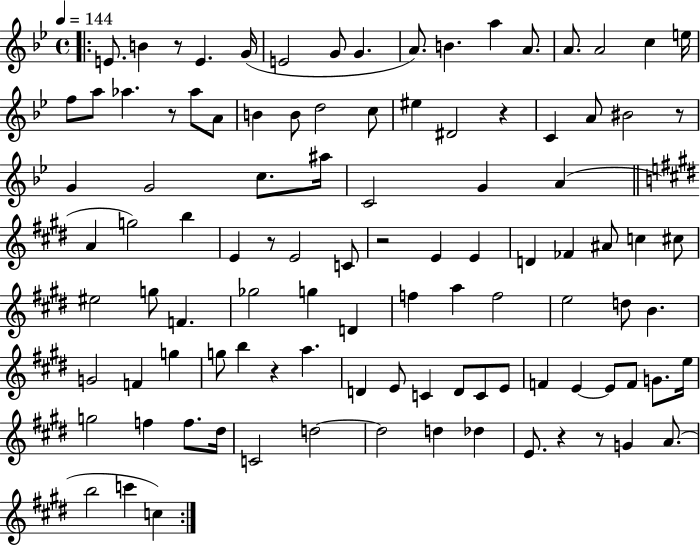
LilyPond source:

{
  \clef treble
  \time 4/4
  \defaultTimeSignature
  \key bes \major
  \tempo 4 = 144
  \repeat volta 2 { \bar ".|:" e'8. b'4 r8 e'4. g'16( | e'2 g'8 g'4. | a'8.) b'4. a''4 a'8. | a'8. a'2 c''4 e''16 | \break f''8 a''8 aes''4. r8 aes''8 a'8 | b'4 b'8 d''2 c''8 | eis''4 dis'2 r4 | c'4 a'8 bis'2 r8 | \break g'4 g'2 c''8. ais''16 | c'2 g'4 a'4( | \bar "||" \break \key e \major a'4 g''2) b''4 | e'4 r8 e'2 c'8 | r2 e'4 e'4 | d'4 fes'4 ais'8 c''4 cis''8 | \break eis''2 g''8 f'4. | ges''2 g''4 d'4 | f''4 a''4 f''2 | e''2 d''8 b'4. | \break g'2 f'4 g''4 | g''8 b''4 r4 a''4. | d'4 e'8 c'4 d'8 c'8 e'8 | f'4 e'4~ e'8 f'8 g'8. e''16 | \break g''2 f''4 f''8. dis''16 | c'2 d''2~ | d''2 d''4 des''4 | e'8. r4 r8 g'4 a'8.( | \break b''2 c'''4 c''4) | }
}